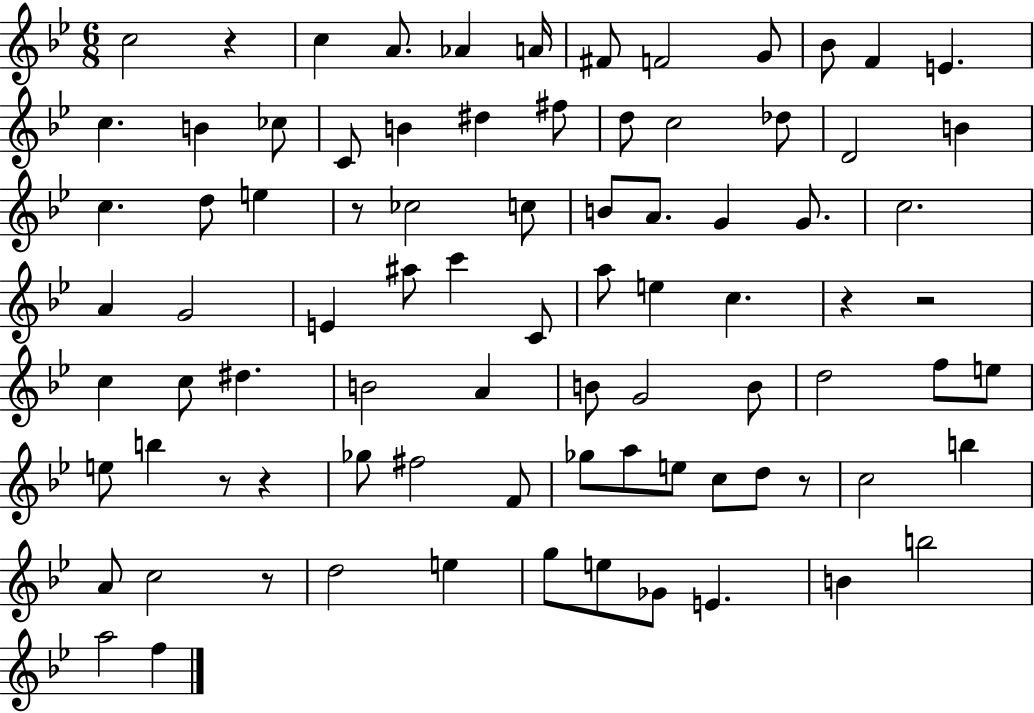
{
  \clef treble
  \numericTimeSignature
  \time 6/8
  \key bes \major
  c''2 r4 | c''4 a'8. aes'4 a'16 | fis'8 f'2 g'8 | bes'8 f'4 e'4. | \break c''4. b'4 ces''8 | c'8 b'4 dis''4 fis''8 | d''8 c''2 des''8 | d'2 b'4 | \break c''4. d''8 e''4 | r8 ces''2 c''8 | b'8 a'8. g'4 g'8. | c''2. | \break a'4 g'2 | e'4 ais''8 c'''4 c'8 | a''8 e''4 c''4. | r4 r2 | \break c''4 c''8 dis''4. | b'2 a'4 | b'8 g'2 b'8 | d''2 f''8 e''8 | \break e''8 b''4 r8 r4 | ges''8 fis''2 f'8 | ges''8 a''8 e''8 c''8 d''8 r8 | c''2 b''4 | \break a'8 c''2 r8 | d''2 e''4 | g''8 e''8 ges'8 e'4. | b'4 b''2 | \break a''2 f''4 | \bar "|."
}